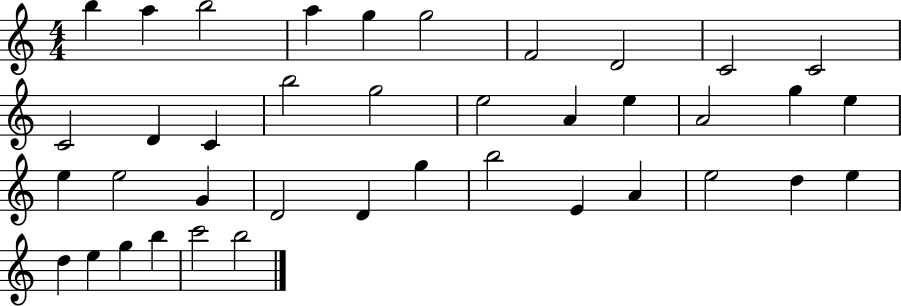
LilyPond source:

{
  \clef treble
  \numericTimeSignature
  \time 4/4
  \key c \major
  b''4 a''4 b''2 | a''4 g''4 g''2 | f'2 d'2 | c'2 c'2 | \break c'2 d'4 c'4 | b''2 g''2 | e''2 a'4 e''4 | a'2 g''4 e''4 | \break e''4 e''2 g'4 | d'2 d'4 g''4 | b''2 e'4 a'4 | e''2 d''4 e''4 | \break d''4 e''4 g''4 b''4 | c'''2 b''2 | \bar "|."
}